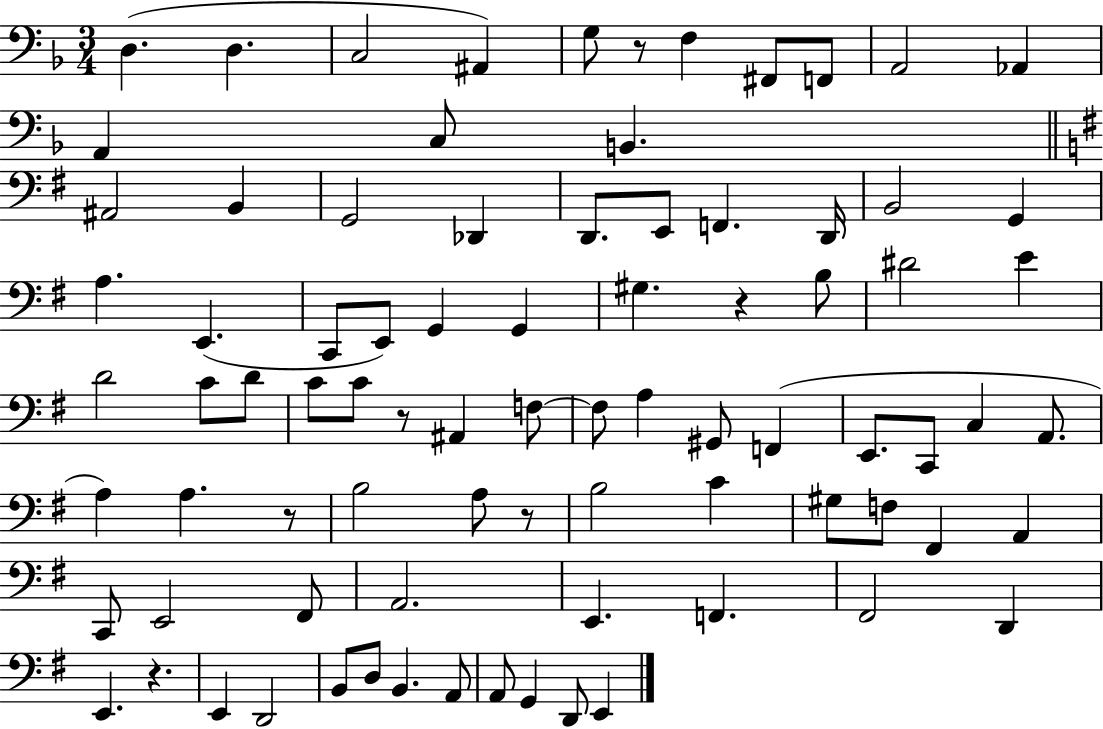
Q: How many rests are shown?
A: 6